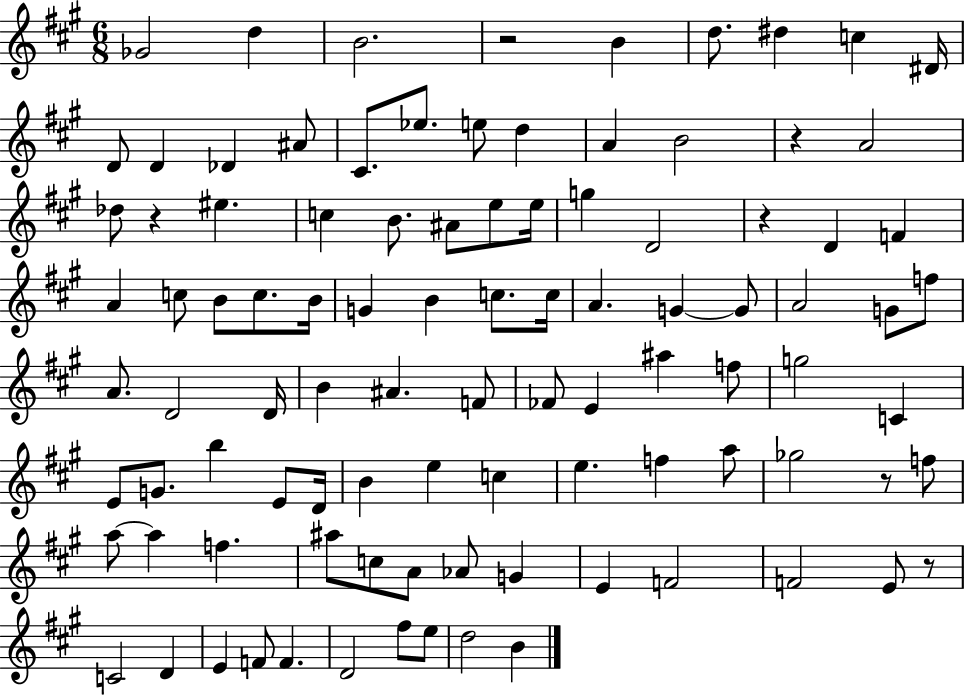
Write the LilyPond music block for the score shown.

{
  \clef treble
  \numericTimeSignature
  \time 6/8
  \key a \major
  ges'2 d''4 | b'2. | r2 b'4 | d''8. dis''4 c''4 dis'16 | \break d'8 d'4 des'4 ais'8 | cis'8. ees''8. e''8 d''4 | a'4 b'2 | r4 a'2 | \break des''8 r4 eis''4. | c''4 b'8. ais'8 e''8 e''16 | g''4 d'2 | r4 d'4 f'4 | \break a'4 c''8 b'8 c''8. b'16 | g'4 b'4 c''8. c''16 | a'4. g'4~ g'8 | a'2 g'8 f''8 | \break a'8. d'2 d'16 | b'4 ais'4. f'8 | fes'8 e'4 ais''4 f''8 | g''2 c'4 | \break e'8 g'8. b''4 e'8 d'16 | b'4 e''4 c''4 | e''4. f''4 a''8 | ges''2 r8 f''8 | \break a''8~ a''4 f''4. | ais''8 c''8 a'8 aes'8 g'4 | e'4 f'2 | f'2 e'8 r8 | \break c'2 d'4 | e'4 f'8 f'4. | d'2 fis''8 e''8 | d''2 b'4 | \break \bar "|."
}